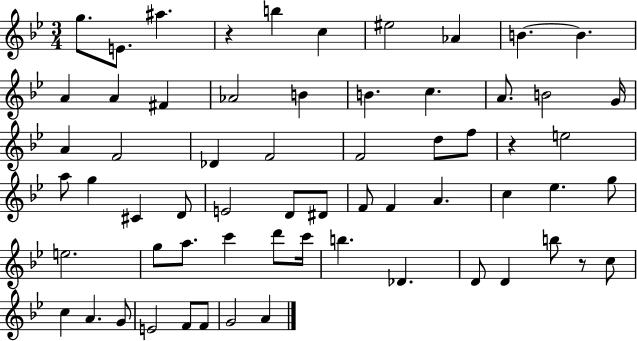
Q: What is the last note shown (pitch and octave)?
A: A4